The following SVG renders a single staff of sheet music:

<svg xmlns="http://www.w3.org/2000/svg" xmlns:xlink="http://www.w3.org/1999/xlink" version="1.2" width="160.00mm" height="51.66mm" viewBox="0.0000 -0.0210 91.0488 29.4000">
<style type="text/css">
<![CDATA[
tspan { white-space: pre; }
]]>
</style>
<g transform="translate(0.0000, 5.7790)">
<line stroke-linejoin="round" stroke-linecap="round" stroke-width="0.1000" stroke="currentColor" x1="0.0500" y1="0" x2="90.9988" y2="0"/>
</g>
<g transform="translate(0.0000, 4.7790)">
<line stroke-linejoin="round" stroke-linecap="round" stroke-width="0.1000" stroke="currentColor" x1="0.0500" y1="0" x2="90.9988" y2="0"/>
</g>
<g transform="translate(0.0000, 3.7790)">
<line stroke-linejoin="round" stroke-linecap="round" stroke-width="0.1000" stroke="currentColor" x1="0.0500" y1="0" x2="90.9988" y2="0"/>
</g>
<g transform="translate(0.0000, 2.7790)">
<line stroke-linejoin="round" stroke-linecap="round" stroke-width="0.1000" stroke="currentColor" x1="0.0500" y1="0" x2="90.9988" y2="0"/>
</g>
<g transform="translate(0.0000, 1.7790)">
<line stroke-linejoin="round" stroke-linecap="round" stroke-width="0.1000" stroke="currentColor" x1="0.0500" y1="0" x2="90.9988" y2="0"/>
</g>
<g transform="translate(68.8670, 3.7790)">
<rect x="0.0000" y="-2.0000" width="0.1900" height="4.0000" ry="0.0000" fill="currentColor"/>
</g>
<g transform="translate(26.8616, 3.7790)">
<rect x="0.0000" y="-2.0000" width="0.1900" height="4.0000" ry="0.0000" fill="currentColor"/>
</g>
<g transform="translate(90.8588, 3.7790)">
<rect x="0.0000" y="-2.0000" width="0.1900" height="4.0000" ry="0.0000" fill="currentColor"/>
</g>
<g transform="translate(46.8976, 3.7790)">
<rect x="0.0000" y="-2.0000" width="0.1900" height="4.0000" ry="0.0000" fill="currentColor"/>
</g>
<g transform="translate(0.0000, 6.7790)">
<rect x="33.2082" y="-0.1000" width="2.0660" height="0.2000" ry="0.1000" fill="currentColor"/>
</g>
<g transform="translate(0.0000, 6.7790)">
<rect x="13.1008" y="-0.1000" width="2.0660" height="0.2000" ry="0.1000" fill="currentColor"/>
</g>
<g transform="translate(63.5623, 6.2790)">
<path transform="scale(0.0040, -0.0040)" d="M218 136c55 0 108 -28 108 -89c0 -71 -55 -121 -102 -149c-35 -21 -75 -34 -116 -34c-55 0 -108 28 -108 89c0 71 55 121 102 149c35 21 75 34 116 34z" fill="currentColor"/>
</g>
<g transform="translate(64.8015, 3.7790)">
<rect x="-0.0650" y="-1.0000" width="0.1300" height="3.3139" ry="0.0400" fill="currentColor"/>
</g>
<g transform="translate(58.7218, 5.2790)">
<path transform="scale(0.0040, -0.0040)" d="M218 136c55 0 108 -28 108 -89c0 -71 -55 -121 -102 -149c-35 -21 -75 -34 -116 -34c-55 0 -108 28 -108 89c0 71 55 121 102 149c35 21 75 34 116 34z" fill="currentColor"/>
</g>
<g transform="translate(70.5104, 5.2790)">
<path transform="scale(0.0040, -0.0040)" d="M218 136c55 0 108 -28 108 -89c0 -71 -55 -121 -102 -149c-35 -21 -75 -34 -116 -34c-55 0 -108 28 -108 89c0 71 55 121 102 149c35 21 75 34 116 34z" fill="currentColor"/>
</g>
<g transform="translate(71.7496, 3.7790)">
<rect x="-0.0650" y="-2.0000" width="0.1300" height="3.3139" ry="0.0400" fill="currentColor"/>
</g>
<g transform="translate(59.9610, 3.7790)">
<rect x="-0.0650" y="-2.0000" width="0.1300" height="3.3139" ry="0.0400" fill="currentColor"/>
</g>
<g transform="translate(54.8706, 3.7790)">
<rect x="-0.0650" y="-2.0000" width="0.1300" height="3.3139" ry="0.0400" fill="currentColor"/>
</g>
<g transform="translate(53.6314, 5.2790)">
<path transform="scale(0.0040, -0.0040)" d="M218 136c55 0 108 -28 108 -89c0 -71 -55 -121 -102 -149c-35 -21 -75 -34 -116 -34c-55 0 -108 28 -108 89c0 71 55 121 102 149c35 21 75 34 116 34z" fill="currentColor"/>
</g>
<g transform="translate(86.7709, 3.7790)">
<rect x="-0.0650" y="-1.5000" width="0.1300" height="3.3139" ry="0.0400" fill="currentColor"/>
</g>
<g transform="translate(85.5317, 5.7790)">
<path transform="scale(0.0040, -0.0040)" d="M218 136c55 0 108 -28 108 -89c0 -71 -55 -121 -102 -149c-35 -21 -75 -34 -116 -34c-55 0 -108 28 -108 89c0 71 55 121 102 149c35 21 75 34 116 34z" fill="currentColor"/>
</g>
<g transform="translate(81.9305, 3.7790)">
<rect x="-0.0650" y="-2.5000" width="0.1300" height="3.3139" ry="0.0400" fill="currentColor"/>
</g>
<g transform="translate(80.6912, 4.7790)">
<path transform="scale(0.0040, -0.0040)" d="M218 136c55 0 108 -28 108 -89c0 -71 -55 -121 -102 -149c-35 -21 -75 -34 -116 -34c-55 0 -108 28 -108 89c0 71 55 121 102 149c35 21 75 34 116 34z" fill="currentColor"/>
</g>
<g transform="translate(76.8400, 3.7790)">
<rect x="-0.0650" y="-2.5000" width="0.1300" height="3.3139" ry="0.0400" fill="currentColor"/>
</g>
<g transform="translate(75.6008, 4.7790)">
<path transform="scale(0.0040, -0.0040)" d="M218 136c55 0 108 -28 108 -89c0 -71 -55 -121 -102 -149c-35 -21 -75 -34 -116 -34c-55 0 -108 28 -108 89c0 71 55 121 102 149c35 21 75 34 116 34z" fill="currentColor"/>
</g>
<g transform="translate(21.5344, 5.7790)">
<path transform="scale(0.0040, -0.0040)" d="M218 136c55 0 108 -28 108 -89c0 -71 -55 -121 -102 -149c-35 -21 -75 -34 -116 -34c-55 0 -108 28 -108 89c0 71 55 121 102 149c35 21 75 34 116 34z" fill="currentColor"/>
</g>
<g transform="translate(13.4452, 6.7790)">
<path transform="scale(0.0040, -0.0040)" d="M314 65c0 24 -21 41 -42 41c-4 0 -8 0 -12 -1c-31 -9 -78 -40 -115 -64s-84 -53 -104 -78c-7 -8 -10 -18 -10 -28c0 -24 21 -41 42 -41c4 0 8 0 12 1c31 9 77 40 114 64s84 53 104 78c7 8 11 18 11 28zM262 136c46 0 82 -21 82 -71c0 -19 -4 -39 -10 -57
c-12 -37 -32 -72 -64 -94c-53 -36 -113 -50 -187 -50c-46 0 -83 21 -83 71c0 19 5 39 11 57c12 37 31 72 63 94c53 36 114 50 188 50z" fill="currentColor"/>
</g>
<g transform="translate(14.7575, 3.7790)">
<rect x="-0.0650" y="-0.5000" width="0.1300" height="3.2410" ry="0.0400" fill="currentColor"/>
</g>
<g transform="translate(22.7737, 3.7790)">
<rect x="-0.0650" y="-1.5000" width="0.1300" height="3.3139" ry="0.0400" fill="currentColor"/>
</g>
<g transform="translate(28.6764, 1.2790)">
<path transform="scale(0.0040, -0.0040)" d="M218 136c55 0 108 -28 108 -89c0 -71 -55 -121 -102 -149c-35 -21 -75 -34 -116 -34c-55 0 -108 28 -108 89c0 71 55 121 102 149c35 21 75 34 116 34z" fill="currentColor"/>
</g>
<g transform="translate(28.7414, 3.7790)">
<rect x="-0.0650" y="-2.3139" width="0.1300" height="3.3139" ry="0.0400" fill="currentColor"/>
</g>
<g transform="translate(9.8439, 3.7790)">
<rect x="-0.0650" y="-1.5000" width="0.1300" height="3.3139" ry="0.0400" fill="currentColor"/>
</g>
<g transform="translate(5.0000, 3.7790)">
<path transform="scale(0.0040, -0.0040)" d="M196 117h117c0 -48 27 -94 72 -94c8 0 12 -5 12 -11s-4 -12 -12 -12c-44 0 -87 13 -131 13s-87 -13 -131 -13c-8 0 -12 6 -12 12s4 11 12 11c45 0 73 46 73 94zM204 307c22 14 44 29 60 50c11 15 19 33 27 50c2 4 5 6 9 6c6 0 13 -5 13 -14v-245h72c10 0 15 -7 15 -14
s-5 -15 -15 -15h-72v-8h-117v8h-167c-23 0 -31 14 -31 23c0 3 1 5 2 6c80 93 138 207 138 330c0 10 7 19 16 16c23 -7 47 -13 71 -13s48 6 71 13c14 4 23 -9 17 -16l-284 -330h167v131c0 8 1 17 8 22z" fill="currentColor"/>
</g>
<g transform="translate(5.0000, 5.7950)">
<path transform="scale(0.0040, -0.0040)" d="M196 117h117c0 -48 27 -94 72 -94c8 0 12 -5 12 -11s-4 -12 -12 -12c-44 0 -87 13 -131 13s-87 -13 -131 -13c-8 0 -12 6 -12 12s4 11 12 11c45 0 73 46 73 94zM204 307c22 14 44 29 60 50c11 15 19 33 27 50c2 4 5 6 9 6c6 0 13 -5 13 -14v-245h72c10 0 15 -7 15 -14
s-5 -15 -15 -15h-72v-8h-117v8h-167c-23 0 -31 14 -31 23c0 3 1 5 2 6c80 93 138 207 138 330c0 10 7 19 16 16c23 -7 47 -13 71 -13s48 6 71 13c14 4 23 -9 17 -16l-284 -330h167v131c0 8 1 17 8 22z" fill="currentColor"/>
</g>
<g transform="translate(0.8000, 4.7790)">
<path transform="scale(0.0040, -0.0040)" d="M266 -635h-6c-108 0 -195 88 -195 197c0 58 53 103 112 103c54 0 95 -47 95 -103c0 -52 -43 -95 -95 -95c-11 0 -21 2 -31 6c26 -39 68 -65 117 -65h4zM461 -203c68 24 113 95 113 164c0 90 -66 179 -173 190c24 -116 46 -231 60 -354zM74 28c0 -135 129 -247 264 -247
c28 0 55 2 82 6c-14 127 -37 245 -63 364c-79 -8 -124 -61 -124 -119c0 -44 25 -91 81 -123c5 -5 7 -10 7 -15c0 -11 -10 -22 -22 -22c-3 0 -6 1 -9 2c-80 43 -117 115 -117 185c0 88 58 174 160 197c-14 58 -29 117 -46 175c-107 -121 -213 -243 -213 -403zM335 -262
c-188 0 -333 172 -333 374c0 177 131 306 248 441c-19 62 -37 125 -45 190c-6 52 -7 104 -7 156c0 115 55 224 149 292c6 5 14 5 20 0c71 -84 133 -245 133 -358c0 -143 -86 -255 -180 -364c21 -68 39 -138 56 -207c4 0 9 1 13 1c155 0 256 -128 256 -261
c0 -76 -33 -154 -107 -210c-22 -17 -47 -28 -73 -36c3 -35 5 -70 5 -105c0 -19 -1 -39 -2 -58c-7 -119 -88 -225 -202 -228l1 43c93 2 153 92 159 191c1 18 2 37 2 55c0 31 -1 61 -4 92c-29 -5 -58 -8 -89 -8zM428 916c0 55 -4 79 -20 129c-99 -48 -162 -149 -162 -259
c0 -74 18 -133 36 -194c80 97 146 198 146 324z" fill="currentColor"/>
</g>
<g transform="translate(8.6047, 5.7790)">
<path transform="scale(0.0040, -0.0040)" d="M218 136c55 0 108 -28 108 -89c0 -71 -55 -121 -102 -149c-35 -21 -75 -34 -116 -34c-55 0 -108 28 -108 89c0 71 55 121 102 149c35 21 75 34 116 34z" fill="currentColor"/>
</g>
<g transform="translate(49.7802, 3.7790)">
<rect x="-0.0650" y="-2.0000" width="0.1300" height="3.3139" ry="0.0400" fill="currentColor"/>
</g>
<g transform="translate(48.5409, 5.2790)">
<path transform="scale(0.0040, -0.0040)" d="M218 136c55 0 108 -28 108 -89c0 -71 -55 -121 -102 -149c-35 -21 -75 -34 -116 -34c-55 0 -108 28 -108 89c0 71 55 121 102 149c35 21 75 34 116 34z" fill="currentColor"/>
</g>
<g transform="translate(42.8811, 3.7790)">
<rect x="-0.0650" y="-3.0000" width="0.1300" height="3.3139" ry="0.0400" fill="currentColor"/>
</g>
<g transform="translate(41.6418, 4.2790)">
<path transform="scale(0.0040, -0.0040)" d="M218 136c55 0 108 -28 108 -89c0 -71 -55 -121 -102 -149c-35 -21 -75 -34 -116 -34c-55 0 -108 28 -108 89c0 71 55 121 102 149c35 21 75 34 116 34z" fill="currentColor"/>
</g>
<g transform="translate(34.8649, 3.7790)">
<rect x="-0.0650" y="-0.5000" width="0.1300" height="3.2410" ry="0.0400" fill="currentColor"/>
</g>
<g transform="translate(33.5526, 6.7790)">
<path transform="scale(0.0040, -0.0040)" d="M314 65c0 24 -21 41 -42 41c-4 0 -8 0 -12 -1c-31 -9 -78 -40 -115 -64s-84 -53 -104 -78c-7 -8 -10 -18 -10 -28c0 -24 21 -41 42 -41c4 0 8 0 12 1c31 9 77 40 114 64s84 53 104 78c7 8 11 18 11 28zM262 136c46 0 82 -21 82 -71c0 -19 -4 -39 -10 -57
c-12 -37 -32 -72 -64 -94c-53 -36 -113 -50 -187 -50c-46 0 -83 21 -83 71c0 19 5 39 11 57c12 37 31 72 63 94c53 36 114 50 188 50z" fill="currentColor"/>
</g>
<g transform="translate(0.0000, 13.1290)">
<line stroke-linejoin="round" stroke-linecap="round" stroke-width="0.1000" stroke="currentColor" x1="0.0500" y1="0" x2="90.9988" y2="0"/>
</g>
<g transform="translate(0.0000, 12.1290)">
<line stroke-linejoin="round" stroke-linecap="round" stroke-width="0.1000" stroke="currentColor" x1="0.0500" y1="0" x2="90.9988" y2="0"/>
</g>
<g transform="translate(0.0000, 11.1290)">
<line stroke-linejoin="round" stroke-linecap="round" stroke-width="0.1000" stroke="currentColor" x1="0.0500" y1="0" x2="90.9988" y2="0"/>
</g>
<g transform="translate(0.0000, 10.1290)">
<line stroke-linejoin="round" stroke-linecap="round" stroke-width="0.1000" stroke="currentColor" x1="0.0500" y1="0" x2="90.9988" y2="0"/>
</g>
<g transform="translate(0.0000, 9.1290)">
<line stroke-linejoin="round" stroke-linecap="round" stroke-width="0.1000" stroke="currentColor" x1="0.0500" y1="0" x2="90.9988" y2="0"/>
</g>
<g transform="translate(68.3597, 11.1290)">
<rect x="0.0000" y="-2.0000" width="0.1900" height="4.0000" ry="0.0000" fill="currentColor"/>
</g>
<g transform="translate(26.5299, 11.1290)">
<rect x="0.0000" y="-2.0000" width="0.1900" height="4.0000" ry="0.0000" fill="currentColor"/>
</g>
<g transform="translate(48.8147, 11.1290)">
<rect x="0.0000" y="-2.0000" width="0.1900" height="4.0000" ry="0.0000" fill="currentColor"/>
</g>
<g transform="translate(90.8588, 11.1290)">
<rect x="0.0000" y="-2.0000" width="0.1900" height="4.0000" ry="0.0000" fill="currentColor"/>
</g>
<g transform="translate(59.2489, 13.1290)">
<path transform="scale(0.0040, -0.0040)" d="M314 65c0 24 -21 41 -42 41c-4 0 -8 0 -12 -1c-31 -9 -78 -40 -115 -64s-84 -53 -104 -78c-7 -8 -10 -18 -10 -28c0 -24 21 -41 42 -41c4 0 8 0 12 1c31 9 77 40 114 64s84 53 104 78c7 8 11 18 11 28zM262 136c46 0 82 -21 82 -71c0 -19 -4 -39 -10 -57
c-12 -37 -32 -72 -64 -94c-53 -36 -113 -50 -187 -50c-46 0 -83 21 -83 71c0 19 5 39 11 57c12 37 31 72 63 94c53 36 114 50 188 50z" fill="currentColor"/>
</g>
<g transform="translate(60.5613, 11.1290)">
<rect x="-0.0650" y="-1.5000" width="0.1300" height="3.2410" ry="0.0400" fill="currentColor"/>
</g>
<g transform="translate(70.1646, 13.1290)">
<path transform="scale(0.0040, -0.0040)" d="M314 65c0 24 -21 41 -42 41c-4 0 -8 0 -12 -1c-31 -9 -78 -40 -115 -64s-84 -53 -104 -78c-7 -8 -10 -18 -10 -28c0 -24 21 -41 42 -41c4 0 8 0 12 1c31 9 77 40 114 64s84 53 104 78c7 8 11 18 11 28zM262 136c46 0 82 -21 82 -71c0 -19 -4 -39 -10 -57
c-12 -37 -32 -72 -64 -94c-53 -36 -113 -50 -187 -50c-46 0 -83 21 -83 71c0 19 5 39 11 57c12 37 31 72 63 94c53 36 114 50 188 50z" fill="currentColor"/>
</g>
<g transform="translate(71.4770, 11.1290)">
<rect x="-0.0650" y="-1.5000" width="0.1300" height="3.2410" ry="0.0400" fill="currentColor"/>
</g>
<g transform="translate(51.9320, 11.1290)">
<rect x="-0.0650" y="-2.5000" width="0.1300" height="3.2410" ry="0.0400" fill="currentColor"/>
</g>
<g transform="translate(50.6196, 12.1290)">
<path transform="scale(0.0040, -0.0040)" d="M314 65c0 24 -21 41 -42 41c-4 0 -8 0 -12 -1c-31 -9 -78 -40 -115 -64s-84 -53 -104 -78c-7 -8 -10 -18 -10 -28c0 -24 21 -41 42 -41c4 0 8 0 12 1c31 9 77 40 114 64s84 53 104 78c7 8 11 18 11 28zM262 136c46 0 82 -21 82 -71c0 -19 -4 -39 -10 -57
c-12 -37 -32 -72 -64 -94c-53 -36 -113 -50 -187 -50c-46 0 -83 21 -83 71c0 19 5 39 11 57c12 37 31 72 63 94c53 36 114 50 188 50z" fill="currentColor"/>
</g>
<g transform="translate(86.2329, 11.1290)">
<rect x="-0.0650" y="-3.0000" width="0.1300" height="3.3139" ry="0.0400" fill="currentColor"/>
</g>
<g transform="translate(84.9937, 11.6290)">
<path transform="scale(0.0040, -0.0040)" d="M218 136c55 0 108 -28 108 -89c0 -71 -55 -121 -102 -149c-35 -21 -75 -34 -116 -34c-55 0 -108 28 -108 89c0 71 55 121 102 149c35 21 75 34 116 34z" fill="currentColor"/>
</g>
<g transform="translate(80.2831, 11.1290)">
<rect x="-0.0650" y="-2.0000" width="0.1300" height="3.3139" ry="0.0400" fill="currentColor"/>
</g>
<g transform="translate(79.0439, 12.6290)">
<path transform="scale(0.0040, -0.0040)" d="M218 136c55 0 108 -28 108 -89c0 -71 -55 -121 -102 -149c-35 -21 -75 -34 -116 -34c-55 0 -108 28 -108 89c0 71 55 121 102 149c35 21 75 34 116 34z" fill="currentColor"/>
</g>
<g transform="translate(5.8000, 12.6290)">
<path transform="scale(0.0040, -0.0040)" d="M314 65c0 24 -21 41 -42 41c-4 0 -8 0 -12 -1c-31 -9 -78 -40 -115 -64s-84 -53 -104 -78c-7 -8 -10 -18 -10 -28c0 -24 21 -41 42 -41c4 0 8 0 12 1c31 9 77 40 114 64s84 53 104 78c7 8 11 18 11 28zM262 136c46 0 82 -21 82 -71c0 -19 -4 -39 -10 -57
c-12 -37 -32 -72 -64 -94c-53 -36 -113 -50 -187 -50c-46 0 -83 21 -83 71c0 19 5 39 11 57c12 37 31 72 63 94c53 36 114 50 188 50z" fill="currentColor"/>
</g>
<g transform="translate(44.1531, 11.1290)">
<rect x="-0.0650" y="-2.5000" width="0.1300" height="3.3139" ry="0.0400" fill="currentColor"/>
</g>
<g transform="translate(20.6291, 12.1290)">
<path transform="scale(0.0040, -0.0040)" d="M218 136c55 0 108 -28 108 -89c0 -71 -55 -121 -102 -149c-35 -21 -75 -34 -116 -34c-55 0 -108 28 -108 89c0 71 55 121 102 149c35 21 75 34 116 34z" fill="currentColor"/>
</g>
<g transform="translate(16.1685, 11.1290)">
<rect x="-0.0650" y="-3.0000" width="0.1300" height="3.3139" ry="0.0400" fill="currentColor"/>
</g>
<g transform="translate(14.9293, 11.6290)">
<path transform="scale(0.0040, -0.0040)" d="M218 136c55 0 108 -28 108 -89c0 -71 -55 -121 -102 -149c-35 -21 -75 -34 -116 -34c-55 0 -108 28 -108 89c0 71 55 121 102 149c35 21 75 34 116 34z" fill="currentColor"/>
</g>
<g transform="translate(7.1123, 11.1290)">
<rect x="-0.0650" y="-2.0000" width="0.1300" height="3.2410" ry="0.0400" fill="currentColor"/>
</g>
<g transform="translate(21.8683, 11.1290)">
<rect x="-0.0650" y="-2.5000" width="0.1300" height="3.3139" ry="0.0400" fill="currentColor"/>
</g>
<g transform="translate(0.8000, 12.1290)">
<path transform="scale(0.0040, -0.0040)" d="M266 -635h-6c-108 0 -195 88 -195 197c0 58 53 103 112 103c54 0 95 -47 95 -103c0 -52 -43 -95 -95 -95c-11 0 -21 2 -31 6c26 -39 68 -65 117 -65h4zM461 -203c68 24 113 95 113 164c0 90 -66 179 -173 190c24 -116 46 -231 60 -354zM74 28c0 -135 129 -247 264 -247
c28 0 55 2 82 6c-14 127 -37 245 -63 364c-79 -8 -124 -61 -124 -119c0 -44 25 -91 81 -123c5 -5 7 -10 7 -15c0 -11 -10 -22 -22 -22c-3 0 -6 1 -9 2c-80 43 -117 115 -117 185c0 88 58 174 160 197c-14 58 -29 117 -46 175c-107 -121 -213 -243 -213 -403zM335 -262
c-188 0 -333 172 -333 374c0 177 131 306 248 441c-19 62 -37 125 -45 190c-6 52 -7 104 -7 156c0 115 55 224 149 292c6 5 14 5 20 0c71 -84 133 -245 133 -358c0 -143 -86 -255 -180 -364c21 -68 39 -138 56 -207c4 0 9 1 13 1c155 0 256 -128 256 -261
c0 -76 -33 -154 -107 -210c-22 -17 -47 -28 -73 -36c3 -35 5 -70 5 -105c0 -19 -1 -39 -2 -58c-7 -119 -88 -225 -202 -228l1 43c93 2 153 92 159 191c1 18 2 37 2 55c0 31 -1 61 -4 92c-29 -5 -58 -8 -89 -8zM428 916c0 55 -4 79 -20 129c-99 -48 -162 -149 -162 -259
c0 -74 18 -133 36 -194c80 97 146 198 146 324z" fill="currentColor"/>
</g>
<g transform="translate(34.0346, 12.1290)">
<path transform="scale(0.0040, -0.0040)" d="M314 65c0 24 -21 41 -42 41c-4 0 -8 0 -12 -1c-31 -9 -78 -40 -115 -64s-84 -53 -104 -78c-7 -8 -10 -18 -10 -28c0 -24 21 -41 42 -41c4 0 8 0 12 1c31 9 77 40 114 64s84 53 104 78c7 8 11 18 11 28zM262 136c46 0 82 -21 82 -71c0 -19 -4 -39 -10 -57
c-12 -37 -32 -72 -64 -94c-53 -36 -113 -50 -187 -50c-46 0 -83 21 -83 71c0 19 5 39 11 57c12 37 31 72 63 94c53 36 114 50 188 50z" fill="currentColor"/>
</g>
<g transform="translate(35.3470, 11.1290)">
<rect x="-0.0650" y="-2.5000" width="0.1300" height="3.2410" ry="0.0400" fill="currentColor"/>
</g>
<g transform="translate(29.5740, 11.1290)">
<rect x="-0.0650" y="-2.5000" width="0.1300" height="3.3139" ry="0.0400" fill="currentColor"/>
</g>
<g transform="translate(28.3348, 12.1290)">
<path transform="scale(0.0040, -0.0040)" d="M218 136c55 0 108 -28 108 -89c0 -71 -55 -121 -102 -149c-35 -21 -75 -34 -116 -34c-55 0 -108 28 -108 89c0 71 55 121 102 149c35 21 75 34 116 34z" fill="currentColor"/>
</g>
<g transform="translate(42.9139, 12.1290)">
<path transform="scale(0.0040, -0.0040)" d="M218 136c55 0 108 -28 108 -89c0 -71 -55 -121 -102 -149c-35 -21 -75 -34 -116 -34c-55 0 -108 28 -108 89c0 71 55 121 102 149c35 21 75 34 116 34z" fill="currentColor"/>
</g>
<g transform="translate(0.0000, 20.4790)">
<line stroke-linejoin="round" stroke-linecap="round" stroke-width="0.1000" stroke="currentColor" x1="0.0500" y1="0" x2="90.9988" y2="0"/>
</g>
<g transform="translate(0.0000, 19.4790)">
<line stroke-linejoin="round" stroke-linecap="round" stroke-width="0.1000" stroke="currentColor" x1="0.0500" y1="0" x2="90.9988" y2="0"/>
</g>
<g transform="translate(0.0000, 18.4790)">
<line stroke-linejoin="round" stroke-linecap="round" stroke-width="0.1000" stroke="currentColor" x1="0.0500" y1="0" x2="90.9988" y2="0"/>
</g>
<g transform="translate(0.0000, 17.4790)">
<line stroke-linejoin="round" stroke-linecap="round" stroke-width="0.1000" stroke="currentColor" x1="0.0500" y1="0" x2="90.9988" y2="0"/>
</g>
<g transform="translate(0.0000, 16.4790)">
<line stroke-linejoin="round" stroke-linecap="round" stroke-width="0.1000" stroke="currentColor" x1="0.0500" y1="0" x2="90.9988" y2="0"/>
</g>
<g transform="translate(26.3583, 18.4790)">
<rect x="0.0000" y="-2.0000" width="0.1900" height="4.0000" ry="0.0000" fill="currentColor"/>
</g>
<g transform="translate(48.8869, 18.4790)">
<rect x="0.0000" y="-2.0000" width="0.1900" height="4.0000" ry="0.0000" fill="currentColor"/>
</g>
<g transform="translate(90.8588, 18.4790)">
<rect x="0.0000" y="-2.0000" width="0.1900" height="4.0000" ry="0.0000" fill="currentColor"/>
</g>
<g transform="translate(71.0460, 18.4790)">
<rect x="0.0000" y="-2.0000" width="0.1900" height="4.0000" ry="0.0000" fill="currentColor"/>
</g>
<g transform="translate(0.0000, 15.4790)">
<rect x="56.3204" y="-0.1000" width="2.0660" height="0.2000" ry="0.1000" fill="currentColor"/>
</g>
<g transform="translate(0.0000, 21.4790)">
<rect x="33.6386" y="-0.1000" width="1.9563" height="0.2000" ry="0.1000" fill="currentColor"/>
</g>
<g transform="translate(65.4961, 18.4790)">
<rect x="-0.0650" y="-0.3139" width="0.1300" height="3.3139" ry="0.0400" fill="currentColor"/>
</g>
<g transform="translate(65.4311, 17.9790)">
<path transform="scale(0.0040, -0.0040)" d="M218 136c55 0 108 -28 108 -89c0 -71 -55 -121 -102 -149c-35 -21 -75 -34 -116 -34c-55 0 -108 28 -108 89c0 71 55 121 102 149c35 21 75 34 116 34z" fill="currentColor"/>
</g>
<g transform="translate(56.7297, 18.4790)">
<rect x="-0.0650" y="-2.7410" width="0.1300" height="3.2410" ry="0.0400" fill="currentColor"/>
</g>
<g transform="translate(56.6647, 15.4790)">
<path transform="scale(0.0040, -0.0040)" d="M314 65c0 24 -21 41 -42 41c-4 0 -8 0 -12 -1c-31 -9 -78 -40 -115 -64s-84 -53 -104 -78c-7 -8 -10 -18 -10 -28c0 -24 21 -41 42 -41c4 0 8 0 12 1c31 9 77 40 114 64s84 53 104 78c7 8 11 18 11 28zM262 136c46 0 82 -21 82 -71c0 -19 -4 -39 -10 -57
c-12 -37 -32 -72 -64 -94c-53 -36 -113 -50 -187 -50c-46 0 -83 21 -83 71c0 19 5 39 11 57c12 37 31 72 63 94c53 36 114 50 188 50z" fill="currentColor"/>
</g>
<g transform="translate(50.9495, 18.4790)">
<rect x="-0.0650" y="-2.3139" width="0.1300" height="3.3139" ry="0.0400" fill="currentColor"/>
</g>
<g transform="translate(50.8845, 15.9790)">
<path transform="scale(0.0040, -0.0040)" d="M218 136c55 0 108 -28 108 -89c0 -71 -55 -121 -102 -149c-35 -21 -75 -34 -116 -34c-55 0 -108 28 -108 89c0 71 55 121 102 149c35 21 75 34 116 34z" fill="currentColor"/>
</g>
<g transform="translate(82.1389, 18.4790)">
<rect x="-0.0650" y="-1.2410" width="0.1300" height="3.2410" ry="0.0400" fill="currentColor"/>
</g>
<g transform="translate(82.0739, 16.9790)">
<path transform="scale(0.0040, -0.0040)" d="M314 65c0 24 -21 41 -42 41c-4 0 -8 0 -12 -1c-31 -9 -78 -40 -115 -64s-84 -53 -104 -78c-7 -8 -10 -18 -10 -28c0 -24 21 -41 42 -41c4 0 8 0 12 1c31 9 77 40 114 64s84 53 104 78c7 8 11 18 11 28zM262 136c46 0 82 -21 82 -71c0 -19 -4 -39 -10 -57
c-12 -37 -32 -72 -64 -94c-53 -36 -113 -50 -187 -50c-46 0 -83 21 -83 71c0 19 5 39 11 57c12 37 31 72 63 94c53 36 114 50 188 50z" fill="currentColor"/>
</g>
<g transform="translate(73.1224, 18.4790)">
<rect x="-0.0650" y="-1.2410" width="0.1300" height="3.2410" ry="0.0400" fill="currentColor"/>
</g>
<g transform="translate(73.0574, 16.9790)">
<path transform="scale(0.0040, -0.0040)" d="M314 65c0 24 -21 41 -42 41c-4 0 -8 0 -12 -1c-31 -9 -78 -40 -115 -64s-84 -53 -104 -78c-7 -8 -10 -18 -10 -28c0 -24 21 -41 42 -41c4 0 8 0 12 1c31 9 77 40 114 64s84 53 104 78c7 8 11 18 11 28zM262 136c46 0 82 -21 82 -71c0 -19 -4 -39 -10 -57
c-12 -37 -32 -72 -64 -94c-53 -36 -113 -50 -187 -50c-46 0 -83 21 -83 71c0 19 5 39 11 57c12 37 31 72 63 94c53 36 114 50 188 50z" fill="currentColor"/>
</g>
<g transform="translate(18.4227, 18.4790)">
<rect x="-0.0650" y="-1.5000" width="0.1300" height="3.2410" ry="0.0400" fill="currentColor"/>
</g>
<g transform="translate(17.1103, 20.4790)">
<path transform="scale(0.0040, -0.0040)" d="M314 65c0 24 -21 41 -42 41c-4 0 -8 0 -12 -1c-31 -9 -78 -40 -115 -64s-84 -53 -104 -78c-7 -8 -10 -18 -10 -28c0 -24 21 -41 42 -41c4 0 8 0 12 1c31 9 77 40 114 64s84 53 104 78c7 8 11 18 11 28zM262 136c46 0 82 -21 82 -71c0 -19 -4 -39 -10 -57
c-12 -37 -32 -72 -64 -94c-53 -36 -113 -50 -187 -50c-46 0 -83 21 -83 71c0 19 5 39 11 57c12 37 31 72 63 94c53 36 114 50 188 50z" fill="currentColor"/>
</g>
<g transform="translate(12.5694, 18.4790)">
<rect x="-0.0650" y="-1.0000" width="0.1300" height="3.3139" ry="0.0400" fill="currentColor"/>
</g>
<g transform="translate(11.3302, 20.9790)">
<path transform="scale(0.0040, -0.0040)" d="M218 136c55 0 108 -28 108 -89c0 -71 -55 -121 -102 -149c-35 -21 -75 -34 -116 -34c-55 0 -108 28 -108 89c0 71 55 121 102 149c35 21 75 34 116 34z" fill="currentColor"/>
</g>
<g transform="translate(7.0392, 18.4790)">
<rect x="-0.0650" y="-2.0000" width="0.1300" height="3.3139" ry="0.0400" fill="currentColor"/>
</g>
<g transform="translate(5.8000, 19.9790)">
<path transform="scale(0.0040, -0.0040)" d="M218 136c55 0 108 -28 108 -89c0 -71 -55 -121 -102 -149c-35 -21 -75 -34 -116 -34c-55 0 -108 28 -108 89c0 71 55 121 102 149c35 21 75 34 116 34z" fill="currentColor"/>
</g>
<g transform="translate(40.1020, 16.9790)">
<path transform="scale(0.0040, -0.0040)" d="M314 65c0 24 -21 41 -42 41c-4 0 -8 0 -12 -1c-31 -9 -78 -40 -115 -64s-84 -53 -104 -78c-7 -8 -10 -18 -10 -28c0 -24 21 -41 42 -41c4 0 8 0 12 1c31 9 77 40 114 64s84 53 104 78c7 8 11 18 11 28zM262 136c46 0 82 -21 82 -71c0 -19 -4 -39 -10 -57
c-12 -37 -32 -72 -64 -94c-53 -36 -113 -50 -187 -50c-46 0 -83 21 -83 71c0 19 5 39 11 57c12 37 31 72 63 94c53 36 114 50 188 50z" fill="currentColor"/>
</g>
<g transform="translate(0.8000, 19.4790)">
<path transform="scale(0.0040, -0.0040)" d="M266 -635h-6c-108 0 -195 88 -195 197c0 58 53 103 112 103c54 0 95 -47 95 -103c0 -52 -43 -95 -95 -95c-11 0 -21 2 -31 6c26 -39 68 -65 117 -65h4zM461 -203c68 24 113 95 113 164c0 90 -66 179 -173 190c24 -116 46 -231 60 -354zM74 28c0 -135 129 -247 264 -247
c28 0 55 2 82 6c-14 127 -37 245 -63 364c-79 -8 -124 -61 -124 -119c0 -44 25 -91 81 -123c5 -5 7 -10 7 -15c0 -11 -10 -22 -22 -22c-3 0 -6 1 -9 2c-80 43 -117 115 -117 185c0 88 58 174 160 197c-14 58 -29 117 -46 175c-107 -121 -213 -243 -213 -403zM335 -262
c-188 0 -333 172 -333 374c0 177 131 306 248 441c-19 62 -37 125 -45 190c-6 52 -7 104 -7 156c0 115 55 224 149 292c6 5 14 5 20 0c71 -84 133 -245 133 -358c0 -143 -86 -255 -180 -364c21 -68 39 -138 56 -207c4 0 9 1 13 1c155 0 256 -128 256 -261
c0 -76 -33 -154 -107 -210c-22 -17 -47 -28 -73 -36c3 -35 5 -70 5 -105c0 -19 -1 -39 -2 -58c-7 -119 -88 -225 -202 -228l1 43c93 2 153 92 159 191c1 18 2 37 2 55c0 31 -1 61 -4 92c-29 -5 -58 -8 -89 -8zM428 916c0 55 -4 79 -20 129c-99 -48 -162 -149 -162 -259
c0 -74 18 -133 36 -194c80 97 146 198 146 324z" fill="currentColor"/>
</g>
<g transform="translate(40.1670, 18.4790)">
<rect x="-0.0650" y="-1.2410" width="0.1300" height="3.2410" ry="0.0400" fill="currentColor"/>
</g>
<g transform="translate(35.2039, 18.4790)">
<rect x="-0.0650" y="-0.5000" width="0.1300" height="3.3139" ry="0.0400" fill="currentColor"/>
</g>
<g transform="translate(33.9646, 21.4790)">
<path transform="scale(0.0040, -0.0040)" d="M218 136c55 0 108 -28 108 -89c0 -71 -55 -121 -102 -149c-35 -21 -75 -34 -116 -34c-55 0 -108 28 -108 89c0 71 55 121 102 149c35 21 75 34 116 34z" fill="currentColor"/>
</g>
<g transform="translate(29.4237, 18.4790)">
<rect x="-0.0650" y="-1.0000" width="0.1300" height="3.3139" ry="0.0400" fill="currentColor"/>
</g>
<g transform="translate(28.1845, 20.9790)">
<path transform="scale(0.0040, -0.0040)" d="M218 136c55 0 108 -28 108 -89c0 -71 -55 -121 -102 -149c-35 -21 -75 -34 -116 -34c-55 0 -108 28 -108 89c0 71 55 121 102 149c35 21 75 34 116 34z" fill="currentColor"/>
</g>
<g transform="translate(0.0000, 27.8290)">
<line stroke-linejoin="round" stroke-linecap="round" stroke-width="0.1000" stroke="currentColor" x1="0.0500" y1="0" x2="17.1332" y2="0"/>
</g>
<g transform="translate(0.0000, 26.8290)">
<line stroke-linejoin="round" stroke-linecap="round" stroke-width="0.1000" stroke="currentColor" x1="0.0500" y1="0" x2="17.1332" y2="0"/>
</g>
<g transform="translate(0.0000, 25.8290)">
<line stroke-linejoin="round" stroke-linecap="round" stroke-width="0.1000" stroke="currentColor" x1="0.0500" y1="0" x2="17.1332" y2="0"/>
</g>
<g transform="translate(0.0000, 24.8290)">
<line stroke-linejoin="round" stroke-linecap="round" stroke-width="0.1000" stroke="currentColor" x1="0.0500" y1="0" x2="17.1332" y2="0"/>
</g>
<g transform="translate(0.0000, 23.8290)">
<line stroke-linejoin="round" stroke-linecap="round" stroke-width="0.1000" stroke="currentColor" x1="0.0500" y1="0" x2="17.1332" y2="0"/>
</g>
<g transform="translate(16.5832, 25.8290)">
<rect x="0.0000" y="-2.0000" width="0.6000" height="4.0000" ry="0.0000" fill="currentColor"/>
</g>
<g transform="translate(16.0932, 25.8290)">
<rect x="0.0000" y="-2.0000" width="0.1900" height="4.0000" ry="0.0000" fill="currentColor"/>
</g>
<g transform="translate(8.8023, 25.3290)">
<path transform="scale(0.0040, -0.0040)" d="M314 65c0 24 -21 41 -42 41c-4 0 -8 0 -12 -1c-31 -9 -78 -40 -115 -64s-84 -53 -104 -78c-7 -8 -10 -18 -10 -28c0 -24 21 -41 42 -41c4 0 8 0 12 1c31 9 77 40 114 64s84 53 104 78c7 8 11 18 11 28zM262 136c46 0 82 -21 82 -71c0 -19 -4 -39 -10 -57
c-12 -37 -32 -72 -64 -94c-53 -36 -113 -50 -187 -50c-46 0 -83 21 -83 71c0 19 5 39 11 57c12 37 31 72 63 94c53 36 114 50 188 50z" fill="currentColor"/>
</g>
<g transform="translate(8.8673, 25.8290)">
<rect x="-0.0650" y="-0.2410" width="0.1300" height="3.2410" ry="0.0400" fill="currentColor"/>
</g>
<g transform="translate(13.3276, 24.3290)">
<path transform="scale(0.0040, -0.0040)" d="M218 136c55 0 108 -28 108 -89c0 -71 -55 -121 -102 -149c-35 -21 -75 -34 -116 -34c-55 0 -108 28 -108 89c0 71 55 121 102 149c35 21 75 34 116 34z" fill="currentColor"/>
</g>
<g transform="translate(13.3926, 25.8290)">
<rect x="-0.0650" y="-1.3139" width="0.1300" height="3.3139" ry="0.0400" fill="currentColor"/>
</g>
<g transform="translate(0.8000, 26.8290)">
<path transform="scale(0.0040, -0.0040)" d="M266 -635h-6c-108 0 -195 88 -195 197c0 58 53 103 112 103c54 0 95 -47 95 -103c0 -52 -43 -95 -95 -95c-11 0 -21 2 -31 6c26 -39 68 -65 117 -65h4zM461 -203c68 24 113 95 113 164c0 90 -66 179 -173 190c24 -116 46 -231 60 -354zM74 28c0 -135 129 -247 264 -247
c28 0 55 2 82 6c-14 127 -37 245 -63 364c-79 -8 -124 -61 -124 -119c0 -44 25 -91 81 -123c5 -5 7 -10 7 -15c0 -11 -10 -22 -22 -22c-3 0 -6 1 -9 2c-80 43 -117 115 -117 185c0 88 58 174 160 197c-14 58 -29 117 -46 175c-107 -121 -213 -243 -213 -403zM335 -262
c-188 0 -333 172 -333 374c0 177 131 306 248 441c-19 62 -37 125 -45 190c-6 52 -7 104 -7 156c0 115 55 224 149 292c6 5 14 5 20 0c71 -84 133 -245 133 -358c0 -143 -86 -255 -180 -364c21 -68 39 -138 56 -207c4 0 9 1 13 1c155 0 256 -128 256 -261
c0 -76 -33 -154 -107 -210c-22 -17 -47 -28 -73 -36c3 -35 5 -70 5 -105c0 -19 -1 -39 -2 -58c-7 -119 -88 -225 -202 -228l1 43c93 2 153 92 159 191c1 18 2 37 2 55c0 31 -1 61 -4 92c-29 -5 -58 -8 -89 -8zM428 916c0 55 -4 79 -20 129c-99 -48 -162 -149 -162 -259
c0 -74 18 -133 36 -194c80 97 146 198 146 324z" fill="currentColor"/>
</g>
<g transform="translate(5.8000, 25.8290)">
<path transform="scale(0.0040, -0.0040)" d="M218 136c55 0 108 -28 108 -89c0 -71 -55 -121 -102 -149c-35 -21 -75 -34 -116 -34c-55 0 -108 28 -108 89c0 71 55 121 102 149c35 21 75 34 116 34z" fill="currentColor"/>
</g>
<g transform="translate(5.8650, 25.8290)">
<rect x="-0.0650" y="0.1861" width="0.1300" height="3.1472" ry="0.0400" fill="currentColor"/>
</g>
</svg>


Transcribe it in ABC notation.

X:1
T:
M:4/4
L:1/8
K:C
E2 C4 E2 | g2 C4 A2 | F2 F2 F2 D2 | F2 G2 G2 E2 |
F4 A2 G2 | G2 G4 G2 | G4 E4 | E4 F2 A2 |
F2 D2 E4 | D2 C2 e4 | g2 a4 c2 | e4 e4 |
B2 c4 e2 |]